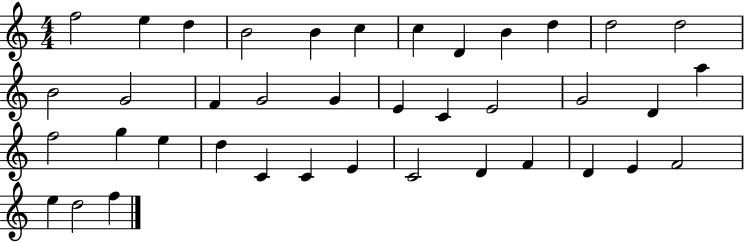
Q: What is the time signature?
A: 4/4